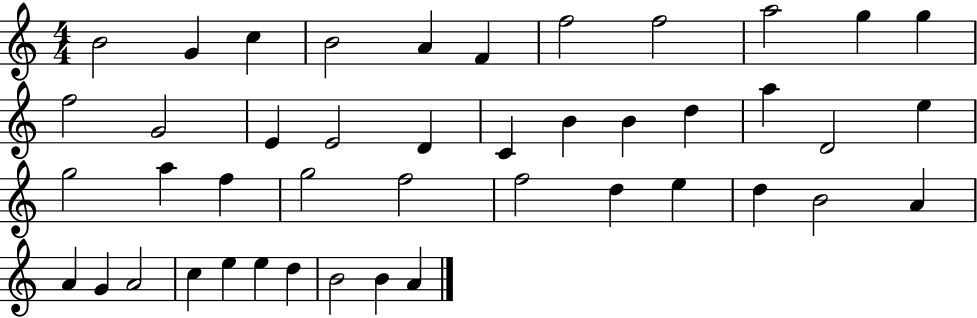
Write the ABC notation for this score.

X:1
T:
M:4/4
L:1/8
K:C
B4 G2 c2 | B4 A2 F2 | f4 f4 | a4 g2 g2 |
f4 G4 | E2 E4 D2 | C2 B2 B2 d2 | a2 D4 e2 |
g4 a2 f2 | g4 f4 | f4 d2 e2 | d2 B4 A2 |
A2 G2 A4 | c2 e2 e2 d2 | B4 B2 A2 |]